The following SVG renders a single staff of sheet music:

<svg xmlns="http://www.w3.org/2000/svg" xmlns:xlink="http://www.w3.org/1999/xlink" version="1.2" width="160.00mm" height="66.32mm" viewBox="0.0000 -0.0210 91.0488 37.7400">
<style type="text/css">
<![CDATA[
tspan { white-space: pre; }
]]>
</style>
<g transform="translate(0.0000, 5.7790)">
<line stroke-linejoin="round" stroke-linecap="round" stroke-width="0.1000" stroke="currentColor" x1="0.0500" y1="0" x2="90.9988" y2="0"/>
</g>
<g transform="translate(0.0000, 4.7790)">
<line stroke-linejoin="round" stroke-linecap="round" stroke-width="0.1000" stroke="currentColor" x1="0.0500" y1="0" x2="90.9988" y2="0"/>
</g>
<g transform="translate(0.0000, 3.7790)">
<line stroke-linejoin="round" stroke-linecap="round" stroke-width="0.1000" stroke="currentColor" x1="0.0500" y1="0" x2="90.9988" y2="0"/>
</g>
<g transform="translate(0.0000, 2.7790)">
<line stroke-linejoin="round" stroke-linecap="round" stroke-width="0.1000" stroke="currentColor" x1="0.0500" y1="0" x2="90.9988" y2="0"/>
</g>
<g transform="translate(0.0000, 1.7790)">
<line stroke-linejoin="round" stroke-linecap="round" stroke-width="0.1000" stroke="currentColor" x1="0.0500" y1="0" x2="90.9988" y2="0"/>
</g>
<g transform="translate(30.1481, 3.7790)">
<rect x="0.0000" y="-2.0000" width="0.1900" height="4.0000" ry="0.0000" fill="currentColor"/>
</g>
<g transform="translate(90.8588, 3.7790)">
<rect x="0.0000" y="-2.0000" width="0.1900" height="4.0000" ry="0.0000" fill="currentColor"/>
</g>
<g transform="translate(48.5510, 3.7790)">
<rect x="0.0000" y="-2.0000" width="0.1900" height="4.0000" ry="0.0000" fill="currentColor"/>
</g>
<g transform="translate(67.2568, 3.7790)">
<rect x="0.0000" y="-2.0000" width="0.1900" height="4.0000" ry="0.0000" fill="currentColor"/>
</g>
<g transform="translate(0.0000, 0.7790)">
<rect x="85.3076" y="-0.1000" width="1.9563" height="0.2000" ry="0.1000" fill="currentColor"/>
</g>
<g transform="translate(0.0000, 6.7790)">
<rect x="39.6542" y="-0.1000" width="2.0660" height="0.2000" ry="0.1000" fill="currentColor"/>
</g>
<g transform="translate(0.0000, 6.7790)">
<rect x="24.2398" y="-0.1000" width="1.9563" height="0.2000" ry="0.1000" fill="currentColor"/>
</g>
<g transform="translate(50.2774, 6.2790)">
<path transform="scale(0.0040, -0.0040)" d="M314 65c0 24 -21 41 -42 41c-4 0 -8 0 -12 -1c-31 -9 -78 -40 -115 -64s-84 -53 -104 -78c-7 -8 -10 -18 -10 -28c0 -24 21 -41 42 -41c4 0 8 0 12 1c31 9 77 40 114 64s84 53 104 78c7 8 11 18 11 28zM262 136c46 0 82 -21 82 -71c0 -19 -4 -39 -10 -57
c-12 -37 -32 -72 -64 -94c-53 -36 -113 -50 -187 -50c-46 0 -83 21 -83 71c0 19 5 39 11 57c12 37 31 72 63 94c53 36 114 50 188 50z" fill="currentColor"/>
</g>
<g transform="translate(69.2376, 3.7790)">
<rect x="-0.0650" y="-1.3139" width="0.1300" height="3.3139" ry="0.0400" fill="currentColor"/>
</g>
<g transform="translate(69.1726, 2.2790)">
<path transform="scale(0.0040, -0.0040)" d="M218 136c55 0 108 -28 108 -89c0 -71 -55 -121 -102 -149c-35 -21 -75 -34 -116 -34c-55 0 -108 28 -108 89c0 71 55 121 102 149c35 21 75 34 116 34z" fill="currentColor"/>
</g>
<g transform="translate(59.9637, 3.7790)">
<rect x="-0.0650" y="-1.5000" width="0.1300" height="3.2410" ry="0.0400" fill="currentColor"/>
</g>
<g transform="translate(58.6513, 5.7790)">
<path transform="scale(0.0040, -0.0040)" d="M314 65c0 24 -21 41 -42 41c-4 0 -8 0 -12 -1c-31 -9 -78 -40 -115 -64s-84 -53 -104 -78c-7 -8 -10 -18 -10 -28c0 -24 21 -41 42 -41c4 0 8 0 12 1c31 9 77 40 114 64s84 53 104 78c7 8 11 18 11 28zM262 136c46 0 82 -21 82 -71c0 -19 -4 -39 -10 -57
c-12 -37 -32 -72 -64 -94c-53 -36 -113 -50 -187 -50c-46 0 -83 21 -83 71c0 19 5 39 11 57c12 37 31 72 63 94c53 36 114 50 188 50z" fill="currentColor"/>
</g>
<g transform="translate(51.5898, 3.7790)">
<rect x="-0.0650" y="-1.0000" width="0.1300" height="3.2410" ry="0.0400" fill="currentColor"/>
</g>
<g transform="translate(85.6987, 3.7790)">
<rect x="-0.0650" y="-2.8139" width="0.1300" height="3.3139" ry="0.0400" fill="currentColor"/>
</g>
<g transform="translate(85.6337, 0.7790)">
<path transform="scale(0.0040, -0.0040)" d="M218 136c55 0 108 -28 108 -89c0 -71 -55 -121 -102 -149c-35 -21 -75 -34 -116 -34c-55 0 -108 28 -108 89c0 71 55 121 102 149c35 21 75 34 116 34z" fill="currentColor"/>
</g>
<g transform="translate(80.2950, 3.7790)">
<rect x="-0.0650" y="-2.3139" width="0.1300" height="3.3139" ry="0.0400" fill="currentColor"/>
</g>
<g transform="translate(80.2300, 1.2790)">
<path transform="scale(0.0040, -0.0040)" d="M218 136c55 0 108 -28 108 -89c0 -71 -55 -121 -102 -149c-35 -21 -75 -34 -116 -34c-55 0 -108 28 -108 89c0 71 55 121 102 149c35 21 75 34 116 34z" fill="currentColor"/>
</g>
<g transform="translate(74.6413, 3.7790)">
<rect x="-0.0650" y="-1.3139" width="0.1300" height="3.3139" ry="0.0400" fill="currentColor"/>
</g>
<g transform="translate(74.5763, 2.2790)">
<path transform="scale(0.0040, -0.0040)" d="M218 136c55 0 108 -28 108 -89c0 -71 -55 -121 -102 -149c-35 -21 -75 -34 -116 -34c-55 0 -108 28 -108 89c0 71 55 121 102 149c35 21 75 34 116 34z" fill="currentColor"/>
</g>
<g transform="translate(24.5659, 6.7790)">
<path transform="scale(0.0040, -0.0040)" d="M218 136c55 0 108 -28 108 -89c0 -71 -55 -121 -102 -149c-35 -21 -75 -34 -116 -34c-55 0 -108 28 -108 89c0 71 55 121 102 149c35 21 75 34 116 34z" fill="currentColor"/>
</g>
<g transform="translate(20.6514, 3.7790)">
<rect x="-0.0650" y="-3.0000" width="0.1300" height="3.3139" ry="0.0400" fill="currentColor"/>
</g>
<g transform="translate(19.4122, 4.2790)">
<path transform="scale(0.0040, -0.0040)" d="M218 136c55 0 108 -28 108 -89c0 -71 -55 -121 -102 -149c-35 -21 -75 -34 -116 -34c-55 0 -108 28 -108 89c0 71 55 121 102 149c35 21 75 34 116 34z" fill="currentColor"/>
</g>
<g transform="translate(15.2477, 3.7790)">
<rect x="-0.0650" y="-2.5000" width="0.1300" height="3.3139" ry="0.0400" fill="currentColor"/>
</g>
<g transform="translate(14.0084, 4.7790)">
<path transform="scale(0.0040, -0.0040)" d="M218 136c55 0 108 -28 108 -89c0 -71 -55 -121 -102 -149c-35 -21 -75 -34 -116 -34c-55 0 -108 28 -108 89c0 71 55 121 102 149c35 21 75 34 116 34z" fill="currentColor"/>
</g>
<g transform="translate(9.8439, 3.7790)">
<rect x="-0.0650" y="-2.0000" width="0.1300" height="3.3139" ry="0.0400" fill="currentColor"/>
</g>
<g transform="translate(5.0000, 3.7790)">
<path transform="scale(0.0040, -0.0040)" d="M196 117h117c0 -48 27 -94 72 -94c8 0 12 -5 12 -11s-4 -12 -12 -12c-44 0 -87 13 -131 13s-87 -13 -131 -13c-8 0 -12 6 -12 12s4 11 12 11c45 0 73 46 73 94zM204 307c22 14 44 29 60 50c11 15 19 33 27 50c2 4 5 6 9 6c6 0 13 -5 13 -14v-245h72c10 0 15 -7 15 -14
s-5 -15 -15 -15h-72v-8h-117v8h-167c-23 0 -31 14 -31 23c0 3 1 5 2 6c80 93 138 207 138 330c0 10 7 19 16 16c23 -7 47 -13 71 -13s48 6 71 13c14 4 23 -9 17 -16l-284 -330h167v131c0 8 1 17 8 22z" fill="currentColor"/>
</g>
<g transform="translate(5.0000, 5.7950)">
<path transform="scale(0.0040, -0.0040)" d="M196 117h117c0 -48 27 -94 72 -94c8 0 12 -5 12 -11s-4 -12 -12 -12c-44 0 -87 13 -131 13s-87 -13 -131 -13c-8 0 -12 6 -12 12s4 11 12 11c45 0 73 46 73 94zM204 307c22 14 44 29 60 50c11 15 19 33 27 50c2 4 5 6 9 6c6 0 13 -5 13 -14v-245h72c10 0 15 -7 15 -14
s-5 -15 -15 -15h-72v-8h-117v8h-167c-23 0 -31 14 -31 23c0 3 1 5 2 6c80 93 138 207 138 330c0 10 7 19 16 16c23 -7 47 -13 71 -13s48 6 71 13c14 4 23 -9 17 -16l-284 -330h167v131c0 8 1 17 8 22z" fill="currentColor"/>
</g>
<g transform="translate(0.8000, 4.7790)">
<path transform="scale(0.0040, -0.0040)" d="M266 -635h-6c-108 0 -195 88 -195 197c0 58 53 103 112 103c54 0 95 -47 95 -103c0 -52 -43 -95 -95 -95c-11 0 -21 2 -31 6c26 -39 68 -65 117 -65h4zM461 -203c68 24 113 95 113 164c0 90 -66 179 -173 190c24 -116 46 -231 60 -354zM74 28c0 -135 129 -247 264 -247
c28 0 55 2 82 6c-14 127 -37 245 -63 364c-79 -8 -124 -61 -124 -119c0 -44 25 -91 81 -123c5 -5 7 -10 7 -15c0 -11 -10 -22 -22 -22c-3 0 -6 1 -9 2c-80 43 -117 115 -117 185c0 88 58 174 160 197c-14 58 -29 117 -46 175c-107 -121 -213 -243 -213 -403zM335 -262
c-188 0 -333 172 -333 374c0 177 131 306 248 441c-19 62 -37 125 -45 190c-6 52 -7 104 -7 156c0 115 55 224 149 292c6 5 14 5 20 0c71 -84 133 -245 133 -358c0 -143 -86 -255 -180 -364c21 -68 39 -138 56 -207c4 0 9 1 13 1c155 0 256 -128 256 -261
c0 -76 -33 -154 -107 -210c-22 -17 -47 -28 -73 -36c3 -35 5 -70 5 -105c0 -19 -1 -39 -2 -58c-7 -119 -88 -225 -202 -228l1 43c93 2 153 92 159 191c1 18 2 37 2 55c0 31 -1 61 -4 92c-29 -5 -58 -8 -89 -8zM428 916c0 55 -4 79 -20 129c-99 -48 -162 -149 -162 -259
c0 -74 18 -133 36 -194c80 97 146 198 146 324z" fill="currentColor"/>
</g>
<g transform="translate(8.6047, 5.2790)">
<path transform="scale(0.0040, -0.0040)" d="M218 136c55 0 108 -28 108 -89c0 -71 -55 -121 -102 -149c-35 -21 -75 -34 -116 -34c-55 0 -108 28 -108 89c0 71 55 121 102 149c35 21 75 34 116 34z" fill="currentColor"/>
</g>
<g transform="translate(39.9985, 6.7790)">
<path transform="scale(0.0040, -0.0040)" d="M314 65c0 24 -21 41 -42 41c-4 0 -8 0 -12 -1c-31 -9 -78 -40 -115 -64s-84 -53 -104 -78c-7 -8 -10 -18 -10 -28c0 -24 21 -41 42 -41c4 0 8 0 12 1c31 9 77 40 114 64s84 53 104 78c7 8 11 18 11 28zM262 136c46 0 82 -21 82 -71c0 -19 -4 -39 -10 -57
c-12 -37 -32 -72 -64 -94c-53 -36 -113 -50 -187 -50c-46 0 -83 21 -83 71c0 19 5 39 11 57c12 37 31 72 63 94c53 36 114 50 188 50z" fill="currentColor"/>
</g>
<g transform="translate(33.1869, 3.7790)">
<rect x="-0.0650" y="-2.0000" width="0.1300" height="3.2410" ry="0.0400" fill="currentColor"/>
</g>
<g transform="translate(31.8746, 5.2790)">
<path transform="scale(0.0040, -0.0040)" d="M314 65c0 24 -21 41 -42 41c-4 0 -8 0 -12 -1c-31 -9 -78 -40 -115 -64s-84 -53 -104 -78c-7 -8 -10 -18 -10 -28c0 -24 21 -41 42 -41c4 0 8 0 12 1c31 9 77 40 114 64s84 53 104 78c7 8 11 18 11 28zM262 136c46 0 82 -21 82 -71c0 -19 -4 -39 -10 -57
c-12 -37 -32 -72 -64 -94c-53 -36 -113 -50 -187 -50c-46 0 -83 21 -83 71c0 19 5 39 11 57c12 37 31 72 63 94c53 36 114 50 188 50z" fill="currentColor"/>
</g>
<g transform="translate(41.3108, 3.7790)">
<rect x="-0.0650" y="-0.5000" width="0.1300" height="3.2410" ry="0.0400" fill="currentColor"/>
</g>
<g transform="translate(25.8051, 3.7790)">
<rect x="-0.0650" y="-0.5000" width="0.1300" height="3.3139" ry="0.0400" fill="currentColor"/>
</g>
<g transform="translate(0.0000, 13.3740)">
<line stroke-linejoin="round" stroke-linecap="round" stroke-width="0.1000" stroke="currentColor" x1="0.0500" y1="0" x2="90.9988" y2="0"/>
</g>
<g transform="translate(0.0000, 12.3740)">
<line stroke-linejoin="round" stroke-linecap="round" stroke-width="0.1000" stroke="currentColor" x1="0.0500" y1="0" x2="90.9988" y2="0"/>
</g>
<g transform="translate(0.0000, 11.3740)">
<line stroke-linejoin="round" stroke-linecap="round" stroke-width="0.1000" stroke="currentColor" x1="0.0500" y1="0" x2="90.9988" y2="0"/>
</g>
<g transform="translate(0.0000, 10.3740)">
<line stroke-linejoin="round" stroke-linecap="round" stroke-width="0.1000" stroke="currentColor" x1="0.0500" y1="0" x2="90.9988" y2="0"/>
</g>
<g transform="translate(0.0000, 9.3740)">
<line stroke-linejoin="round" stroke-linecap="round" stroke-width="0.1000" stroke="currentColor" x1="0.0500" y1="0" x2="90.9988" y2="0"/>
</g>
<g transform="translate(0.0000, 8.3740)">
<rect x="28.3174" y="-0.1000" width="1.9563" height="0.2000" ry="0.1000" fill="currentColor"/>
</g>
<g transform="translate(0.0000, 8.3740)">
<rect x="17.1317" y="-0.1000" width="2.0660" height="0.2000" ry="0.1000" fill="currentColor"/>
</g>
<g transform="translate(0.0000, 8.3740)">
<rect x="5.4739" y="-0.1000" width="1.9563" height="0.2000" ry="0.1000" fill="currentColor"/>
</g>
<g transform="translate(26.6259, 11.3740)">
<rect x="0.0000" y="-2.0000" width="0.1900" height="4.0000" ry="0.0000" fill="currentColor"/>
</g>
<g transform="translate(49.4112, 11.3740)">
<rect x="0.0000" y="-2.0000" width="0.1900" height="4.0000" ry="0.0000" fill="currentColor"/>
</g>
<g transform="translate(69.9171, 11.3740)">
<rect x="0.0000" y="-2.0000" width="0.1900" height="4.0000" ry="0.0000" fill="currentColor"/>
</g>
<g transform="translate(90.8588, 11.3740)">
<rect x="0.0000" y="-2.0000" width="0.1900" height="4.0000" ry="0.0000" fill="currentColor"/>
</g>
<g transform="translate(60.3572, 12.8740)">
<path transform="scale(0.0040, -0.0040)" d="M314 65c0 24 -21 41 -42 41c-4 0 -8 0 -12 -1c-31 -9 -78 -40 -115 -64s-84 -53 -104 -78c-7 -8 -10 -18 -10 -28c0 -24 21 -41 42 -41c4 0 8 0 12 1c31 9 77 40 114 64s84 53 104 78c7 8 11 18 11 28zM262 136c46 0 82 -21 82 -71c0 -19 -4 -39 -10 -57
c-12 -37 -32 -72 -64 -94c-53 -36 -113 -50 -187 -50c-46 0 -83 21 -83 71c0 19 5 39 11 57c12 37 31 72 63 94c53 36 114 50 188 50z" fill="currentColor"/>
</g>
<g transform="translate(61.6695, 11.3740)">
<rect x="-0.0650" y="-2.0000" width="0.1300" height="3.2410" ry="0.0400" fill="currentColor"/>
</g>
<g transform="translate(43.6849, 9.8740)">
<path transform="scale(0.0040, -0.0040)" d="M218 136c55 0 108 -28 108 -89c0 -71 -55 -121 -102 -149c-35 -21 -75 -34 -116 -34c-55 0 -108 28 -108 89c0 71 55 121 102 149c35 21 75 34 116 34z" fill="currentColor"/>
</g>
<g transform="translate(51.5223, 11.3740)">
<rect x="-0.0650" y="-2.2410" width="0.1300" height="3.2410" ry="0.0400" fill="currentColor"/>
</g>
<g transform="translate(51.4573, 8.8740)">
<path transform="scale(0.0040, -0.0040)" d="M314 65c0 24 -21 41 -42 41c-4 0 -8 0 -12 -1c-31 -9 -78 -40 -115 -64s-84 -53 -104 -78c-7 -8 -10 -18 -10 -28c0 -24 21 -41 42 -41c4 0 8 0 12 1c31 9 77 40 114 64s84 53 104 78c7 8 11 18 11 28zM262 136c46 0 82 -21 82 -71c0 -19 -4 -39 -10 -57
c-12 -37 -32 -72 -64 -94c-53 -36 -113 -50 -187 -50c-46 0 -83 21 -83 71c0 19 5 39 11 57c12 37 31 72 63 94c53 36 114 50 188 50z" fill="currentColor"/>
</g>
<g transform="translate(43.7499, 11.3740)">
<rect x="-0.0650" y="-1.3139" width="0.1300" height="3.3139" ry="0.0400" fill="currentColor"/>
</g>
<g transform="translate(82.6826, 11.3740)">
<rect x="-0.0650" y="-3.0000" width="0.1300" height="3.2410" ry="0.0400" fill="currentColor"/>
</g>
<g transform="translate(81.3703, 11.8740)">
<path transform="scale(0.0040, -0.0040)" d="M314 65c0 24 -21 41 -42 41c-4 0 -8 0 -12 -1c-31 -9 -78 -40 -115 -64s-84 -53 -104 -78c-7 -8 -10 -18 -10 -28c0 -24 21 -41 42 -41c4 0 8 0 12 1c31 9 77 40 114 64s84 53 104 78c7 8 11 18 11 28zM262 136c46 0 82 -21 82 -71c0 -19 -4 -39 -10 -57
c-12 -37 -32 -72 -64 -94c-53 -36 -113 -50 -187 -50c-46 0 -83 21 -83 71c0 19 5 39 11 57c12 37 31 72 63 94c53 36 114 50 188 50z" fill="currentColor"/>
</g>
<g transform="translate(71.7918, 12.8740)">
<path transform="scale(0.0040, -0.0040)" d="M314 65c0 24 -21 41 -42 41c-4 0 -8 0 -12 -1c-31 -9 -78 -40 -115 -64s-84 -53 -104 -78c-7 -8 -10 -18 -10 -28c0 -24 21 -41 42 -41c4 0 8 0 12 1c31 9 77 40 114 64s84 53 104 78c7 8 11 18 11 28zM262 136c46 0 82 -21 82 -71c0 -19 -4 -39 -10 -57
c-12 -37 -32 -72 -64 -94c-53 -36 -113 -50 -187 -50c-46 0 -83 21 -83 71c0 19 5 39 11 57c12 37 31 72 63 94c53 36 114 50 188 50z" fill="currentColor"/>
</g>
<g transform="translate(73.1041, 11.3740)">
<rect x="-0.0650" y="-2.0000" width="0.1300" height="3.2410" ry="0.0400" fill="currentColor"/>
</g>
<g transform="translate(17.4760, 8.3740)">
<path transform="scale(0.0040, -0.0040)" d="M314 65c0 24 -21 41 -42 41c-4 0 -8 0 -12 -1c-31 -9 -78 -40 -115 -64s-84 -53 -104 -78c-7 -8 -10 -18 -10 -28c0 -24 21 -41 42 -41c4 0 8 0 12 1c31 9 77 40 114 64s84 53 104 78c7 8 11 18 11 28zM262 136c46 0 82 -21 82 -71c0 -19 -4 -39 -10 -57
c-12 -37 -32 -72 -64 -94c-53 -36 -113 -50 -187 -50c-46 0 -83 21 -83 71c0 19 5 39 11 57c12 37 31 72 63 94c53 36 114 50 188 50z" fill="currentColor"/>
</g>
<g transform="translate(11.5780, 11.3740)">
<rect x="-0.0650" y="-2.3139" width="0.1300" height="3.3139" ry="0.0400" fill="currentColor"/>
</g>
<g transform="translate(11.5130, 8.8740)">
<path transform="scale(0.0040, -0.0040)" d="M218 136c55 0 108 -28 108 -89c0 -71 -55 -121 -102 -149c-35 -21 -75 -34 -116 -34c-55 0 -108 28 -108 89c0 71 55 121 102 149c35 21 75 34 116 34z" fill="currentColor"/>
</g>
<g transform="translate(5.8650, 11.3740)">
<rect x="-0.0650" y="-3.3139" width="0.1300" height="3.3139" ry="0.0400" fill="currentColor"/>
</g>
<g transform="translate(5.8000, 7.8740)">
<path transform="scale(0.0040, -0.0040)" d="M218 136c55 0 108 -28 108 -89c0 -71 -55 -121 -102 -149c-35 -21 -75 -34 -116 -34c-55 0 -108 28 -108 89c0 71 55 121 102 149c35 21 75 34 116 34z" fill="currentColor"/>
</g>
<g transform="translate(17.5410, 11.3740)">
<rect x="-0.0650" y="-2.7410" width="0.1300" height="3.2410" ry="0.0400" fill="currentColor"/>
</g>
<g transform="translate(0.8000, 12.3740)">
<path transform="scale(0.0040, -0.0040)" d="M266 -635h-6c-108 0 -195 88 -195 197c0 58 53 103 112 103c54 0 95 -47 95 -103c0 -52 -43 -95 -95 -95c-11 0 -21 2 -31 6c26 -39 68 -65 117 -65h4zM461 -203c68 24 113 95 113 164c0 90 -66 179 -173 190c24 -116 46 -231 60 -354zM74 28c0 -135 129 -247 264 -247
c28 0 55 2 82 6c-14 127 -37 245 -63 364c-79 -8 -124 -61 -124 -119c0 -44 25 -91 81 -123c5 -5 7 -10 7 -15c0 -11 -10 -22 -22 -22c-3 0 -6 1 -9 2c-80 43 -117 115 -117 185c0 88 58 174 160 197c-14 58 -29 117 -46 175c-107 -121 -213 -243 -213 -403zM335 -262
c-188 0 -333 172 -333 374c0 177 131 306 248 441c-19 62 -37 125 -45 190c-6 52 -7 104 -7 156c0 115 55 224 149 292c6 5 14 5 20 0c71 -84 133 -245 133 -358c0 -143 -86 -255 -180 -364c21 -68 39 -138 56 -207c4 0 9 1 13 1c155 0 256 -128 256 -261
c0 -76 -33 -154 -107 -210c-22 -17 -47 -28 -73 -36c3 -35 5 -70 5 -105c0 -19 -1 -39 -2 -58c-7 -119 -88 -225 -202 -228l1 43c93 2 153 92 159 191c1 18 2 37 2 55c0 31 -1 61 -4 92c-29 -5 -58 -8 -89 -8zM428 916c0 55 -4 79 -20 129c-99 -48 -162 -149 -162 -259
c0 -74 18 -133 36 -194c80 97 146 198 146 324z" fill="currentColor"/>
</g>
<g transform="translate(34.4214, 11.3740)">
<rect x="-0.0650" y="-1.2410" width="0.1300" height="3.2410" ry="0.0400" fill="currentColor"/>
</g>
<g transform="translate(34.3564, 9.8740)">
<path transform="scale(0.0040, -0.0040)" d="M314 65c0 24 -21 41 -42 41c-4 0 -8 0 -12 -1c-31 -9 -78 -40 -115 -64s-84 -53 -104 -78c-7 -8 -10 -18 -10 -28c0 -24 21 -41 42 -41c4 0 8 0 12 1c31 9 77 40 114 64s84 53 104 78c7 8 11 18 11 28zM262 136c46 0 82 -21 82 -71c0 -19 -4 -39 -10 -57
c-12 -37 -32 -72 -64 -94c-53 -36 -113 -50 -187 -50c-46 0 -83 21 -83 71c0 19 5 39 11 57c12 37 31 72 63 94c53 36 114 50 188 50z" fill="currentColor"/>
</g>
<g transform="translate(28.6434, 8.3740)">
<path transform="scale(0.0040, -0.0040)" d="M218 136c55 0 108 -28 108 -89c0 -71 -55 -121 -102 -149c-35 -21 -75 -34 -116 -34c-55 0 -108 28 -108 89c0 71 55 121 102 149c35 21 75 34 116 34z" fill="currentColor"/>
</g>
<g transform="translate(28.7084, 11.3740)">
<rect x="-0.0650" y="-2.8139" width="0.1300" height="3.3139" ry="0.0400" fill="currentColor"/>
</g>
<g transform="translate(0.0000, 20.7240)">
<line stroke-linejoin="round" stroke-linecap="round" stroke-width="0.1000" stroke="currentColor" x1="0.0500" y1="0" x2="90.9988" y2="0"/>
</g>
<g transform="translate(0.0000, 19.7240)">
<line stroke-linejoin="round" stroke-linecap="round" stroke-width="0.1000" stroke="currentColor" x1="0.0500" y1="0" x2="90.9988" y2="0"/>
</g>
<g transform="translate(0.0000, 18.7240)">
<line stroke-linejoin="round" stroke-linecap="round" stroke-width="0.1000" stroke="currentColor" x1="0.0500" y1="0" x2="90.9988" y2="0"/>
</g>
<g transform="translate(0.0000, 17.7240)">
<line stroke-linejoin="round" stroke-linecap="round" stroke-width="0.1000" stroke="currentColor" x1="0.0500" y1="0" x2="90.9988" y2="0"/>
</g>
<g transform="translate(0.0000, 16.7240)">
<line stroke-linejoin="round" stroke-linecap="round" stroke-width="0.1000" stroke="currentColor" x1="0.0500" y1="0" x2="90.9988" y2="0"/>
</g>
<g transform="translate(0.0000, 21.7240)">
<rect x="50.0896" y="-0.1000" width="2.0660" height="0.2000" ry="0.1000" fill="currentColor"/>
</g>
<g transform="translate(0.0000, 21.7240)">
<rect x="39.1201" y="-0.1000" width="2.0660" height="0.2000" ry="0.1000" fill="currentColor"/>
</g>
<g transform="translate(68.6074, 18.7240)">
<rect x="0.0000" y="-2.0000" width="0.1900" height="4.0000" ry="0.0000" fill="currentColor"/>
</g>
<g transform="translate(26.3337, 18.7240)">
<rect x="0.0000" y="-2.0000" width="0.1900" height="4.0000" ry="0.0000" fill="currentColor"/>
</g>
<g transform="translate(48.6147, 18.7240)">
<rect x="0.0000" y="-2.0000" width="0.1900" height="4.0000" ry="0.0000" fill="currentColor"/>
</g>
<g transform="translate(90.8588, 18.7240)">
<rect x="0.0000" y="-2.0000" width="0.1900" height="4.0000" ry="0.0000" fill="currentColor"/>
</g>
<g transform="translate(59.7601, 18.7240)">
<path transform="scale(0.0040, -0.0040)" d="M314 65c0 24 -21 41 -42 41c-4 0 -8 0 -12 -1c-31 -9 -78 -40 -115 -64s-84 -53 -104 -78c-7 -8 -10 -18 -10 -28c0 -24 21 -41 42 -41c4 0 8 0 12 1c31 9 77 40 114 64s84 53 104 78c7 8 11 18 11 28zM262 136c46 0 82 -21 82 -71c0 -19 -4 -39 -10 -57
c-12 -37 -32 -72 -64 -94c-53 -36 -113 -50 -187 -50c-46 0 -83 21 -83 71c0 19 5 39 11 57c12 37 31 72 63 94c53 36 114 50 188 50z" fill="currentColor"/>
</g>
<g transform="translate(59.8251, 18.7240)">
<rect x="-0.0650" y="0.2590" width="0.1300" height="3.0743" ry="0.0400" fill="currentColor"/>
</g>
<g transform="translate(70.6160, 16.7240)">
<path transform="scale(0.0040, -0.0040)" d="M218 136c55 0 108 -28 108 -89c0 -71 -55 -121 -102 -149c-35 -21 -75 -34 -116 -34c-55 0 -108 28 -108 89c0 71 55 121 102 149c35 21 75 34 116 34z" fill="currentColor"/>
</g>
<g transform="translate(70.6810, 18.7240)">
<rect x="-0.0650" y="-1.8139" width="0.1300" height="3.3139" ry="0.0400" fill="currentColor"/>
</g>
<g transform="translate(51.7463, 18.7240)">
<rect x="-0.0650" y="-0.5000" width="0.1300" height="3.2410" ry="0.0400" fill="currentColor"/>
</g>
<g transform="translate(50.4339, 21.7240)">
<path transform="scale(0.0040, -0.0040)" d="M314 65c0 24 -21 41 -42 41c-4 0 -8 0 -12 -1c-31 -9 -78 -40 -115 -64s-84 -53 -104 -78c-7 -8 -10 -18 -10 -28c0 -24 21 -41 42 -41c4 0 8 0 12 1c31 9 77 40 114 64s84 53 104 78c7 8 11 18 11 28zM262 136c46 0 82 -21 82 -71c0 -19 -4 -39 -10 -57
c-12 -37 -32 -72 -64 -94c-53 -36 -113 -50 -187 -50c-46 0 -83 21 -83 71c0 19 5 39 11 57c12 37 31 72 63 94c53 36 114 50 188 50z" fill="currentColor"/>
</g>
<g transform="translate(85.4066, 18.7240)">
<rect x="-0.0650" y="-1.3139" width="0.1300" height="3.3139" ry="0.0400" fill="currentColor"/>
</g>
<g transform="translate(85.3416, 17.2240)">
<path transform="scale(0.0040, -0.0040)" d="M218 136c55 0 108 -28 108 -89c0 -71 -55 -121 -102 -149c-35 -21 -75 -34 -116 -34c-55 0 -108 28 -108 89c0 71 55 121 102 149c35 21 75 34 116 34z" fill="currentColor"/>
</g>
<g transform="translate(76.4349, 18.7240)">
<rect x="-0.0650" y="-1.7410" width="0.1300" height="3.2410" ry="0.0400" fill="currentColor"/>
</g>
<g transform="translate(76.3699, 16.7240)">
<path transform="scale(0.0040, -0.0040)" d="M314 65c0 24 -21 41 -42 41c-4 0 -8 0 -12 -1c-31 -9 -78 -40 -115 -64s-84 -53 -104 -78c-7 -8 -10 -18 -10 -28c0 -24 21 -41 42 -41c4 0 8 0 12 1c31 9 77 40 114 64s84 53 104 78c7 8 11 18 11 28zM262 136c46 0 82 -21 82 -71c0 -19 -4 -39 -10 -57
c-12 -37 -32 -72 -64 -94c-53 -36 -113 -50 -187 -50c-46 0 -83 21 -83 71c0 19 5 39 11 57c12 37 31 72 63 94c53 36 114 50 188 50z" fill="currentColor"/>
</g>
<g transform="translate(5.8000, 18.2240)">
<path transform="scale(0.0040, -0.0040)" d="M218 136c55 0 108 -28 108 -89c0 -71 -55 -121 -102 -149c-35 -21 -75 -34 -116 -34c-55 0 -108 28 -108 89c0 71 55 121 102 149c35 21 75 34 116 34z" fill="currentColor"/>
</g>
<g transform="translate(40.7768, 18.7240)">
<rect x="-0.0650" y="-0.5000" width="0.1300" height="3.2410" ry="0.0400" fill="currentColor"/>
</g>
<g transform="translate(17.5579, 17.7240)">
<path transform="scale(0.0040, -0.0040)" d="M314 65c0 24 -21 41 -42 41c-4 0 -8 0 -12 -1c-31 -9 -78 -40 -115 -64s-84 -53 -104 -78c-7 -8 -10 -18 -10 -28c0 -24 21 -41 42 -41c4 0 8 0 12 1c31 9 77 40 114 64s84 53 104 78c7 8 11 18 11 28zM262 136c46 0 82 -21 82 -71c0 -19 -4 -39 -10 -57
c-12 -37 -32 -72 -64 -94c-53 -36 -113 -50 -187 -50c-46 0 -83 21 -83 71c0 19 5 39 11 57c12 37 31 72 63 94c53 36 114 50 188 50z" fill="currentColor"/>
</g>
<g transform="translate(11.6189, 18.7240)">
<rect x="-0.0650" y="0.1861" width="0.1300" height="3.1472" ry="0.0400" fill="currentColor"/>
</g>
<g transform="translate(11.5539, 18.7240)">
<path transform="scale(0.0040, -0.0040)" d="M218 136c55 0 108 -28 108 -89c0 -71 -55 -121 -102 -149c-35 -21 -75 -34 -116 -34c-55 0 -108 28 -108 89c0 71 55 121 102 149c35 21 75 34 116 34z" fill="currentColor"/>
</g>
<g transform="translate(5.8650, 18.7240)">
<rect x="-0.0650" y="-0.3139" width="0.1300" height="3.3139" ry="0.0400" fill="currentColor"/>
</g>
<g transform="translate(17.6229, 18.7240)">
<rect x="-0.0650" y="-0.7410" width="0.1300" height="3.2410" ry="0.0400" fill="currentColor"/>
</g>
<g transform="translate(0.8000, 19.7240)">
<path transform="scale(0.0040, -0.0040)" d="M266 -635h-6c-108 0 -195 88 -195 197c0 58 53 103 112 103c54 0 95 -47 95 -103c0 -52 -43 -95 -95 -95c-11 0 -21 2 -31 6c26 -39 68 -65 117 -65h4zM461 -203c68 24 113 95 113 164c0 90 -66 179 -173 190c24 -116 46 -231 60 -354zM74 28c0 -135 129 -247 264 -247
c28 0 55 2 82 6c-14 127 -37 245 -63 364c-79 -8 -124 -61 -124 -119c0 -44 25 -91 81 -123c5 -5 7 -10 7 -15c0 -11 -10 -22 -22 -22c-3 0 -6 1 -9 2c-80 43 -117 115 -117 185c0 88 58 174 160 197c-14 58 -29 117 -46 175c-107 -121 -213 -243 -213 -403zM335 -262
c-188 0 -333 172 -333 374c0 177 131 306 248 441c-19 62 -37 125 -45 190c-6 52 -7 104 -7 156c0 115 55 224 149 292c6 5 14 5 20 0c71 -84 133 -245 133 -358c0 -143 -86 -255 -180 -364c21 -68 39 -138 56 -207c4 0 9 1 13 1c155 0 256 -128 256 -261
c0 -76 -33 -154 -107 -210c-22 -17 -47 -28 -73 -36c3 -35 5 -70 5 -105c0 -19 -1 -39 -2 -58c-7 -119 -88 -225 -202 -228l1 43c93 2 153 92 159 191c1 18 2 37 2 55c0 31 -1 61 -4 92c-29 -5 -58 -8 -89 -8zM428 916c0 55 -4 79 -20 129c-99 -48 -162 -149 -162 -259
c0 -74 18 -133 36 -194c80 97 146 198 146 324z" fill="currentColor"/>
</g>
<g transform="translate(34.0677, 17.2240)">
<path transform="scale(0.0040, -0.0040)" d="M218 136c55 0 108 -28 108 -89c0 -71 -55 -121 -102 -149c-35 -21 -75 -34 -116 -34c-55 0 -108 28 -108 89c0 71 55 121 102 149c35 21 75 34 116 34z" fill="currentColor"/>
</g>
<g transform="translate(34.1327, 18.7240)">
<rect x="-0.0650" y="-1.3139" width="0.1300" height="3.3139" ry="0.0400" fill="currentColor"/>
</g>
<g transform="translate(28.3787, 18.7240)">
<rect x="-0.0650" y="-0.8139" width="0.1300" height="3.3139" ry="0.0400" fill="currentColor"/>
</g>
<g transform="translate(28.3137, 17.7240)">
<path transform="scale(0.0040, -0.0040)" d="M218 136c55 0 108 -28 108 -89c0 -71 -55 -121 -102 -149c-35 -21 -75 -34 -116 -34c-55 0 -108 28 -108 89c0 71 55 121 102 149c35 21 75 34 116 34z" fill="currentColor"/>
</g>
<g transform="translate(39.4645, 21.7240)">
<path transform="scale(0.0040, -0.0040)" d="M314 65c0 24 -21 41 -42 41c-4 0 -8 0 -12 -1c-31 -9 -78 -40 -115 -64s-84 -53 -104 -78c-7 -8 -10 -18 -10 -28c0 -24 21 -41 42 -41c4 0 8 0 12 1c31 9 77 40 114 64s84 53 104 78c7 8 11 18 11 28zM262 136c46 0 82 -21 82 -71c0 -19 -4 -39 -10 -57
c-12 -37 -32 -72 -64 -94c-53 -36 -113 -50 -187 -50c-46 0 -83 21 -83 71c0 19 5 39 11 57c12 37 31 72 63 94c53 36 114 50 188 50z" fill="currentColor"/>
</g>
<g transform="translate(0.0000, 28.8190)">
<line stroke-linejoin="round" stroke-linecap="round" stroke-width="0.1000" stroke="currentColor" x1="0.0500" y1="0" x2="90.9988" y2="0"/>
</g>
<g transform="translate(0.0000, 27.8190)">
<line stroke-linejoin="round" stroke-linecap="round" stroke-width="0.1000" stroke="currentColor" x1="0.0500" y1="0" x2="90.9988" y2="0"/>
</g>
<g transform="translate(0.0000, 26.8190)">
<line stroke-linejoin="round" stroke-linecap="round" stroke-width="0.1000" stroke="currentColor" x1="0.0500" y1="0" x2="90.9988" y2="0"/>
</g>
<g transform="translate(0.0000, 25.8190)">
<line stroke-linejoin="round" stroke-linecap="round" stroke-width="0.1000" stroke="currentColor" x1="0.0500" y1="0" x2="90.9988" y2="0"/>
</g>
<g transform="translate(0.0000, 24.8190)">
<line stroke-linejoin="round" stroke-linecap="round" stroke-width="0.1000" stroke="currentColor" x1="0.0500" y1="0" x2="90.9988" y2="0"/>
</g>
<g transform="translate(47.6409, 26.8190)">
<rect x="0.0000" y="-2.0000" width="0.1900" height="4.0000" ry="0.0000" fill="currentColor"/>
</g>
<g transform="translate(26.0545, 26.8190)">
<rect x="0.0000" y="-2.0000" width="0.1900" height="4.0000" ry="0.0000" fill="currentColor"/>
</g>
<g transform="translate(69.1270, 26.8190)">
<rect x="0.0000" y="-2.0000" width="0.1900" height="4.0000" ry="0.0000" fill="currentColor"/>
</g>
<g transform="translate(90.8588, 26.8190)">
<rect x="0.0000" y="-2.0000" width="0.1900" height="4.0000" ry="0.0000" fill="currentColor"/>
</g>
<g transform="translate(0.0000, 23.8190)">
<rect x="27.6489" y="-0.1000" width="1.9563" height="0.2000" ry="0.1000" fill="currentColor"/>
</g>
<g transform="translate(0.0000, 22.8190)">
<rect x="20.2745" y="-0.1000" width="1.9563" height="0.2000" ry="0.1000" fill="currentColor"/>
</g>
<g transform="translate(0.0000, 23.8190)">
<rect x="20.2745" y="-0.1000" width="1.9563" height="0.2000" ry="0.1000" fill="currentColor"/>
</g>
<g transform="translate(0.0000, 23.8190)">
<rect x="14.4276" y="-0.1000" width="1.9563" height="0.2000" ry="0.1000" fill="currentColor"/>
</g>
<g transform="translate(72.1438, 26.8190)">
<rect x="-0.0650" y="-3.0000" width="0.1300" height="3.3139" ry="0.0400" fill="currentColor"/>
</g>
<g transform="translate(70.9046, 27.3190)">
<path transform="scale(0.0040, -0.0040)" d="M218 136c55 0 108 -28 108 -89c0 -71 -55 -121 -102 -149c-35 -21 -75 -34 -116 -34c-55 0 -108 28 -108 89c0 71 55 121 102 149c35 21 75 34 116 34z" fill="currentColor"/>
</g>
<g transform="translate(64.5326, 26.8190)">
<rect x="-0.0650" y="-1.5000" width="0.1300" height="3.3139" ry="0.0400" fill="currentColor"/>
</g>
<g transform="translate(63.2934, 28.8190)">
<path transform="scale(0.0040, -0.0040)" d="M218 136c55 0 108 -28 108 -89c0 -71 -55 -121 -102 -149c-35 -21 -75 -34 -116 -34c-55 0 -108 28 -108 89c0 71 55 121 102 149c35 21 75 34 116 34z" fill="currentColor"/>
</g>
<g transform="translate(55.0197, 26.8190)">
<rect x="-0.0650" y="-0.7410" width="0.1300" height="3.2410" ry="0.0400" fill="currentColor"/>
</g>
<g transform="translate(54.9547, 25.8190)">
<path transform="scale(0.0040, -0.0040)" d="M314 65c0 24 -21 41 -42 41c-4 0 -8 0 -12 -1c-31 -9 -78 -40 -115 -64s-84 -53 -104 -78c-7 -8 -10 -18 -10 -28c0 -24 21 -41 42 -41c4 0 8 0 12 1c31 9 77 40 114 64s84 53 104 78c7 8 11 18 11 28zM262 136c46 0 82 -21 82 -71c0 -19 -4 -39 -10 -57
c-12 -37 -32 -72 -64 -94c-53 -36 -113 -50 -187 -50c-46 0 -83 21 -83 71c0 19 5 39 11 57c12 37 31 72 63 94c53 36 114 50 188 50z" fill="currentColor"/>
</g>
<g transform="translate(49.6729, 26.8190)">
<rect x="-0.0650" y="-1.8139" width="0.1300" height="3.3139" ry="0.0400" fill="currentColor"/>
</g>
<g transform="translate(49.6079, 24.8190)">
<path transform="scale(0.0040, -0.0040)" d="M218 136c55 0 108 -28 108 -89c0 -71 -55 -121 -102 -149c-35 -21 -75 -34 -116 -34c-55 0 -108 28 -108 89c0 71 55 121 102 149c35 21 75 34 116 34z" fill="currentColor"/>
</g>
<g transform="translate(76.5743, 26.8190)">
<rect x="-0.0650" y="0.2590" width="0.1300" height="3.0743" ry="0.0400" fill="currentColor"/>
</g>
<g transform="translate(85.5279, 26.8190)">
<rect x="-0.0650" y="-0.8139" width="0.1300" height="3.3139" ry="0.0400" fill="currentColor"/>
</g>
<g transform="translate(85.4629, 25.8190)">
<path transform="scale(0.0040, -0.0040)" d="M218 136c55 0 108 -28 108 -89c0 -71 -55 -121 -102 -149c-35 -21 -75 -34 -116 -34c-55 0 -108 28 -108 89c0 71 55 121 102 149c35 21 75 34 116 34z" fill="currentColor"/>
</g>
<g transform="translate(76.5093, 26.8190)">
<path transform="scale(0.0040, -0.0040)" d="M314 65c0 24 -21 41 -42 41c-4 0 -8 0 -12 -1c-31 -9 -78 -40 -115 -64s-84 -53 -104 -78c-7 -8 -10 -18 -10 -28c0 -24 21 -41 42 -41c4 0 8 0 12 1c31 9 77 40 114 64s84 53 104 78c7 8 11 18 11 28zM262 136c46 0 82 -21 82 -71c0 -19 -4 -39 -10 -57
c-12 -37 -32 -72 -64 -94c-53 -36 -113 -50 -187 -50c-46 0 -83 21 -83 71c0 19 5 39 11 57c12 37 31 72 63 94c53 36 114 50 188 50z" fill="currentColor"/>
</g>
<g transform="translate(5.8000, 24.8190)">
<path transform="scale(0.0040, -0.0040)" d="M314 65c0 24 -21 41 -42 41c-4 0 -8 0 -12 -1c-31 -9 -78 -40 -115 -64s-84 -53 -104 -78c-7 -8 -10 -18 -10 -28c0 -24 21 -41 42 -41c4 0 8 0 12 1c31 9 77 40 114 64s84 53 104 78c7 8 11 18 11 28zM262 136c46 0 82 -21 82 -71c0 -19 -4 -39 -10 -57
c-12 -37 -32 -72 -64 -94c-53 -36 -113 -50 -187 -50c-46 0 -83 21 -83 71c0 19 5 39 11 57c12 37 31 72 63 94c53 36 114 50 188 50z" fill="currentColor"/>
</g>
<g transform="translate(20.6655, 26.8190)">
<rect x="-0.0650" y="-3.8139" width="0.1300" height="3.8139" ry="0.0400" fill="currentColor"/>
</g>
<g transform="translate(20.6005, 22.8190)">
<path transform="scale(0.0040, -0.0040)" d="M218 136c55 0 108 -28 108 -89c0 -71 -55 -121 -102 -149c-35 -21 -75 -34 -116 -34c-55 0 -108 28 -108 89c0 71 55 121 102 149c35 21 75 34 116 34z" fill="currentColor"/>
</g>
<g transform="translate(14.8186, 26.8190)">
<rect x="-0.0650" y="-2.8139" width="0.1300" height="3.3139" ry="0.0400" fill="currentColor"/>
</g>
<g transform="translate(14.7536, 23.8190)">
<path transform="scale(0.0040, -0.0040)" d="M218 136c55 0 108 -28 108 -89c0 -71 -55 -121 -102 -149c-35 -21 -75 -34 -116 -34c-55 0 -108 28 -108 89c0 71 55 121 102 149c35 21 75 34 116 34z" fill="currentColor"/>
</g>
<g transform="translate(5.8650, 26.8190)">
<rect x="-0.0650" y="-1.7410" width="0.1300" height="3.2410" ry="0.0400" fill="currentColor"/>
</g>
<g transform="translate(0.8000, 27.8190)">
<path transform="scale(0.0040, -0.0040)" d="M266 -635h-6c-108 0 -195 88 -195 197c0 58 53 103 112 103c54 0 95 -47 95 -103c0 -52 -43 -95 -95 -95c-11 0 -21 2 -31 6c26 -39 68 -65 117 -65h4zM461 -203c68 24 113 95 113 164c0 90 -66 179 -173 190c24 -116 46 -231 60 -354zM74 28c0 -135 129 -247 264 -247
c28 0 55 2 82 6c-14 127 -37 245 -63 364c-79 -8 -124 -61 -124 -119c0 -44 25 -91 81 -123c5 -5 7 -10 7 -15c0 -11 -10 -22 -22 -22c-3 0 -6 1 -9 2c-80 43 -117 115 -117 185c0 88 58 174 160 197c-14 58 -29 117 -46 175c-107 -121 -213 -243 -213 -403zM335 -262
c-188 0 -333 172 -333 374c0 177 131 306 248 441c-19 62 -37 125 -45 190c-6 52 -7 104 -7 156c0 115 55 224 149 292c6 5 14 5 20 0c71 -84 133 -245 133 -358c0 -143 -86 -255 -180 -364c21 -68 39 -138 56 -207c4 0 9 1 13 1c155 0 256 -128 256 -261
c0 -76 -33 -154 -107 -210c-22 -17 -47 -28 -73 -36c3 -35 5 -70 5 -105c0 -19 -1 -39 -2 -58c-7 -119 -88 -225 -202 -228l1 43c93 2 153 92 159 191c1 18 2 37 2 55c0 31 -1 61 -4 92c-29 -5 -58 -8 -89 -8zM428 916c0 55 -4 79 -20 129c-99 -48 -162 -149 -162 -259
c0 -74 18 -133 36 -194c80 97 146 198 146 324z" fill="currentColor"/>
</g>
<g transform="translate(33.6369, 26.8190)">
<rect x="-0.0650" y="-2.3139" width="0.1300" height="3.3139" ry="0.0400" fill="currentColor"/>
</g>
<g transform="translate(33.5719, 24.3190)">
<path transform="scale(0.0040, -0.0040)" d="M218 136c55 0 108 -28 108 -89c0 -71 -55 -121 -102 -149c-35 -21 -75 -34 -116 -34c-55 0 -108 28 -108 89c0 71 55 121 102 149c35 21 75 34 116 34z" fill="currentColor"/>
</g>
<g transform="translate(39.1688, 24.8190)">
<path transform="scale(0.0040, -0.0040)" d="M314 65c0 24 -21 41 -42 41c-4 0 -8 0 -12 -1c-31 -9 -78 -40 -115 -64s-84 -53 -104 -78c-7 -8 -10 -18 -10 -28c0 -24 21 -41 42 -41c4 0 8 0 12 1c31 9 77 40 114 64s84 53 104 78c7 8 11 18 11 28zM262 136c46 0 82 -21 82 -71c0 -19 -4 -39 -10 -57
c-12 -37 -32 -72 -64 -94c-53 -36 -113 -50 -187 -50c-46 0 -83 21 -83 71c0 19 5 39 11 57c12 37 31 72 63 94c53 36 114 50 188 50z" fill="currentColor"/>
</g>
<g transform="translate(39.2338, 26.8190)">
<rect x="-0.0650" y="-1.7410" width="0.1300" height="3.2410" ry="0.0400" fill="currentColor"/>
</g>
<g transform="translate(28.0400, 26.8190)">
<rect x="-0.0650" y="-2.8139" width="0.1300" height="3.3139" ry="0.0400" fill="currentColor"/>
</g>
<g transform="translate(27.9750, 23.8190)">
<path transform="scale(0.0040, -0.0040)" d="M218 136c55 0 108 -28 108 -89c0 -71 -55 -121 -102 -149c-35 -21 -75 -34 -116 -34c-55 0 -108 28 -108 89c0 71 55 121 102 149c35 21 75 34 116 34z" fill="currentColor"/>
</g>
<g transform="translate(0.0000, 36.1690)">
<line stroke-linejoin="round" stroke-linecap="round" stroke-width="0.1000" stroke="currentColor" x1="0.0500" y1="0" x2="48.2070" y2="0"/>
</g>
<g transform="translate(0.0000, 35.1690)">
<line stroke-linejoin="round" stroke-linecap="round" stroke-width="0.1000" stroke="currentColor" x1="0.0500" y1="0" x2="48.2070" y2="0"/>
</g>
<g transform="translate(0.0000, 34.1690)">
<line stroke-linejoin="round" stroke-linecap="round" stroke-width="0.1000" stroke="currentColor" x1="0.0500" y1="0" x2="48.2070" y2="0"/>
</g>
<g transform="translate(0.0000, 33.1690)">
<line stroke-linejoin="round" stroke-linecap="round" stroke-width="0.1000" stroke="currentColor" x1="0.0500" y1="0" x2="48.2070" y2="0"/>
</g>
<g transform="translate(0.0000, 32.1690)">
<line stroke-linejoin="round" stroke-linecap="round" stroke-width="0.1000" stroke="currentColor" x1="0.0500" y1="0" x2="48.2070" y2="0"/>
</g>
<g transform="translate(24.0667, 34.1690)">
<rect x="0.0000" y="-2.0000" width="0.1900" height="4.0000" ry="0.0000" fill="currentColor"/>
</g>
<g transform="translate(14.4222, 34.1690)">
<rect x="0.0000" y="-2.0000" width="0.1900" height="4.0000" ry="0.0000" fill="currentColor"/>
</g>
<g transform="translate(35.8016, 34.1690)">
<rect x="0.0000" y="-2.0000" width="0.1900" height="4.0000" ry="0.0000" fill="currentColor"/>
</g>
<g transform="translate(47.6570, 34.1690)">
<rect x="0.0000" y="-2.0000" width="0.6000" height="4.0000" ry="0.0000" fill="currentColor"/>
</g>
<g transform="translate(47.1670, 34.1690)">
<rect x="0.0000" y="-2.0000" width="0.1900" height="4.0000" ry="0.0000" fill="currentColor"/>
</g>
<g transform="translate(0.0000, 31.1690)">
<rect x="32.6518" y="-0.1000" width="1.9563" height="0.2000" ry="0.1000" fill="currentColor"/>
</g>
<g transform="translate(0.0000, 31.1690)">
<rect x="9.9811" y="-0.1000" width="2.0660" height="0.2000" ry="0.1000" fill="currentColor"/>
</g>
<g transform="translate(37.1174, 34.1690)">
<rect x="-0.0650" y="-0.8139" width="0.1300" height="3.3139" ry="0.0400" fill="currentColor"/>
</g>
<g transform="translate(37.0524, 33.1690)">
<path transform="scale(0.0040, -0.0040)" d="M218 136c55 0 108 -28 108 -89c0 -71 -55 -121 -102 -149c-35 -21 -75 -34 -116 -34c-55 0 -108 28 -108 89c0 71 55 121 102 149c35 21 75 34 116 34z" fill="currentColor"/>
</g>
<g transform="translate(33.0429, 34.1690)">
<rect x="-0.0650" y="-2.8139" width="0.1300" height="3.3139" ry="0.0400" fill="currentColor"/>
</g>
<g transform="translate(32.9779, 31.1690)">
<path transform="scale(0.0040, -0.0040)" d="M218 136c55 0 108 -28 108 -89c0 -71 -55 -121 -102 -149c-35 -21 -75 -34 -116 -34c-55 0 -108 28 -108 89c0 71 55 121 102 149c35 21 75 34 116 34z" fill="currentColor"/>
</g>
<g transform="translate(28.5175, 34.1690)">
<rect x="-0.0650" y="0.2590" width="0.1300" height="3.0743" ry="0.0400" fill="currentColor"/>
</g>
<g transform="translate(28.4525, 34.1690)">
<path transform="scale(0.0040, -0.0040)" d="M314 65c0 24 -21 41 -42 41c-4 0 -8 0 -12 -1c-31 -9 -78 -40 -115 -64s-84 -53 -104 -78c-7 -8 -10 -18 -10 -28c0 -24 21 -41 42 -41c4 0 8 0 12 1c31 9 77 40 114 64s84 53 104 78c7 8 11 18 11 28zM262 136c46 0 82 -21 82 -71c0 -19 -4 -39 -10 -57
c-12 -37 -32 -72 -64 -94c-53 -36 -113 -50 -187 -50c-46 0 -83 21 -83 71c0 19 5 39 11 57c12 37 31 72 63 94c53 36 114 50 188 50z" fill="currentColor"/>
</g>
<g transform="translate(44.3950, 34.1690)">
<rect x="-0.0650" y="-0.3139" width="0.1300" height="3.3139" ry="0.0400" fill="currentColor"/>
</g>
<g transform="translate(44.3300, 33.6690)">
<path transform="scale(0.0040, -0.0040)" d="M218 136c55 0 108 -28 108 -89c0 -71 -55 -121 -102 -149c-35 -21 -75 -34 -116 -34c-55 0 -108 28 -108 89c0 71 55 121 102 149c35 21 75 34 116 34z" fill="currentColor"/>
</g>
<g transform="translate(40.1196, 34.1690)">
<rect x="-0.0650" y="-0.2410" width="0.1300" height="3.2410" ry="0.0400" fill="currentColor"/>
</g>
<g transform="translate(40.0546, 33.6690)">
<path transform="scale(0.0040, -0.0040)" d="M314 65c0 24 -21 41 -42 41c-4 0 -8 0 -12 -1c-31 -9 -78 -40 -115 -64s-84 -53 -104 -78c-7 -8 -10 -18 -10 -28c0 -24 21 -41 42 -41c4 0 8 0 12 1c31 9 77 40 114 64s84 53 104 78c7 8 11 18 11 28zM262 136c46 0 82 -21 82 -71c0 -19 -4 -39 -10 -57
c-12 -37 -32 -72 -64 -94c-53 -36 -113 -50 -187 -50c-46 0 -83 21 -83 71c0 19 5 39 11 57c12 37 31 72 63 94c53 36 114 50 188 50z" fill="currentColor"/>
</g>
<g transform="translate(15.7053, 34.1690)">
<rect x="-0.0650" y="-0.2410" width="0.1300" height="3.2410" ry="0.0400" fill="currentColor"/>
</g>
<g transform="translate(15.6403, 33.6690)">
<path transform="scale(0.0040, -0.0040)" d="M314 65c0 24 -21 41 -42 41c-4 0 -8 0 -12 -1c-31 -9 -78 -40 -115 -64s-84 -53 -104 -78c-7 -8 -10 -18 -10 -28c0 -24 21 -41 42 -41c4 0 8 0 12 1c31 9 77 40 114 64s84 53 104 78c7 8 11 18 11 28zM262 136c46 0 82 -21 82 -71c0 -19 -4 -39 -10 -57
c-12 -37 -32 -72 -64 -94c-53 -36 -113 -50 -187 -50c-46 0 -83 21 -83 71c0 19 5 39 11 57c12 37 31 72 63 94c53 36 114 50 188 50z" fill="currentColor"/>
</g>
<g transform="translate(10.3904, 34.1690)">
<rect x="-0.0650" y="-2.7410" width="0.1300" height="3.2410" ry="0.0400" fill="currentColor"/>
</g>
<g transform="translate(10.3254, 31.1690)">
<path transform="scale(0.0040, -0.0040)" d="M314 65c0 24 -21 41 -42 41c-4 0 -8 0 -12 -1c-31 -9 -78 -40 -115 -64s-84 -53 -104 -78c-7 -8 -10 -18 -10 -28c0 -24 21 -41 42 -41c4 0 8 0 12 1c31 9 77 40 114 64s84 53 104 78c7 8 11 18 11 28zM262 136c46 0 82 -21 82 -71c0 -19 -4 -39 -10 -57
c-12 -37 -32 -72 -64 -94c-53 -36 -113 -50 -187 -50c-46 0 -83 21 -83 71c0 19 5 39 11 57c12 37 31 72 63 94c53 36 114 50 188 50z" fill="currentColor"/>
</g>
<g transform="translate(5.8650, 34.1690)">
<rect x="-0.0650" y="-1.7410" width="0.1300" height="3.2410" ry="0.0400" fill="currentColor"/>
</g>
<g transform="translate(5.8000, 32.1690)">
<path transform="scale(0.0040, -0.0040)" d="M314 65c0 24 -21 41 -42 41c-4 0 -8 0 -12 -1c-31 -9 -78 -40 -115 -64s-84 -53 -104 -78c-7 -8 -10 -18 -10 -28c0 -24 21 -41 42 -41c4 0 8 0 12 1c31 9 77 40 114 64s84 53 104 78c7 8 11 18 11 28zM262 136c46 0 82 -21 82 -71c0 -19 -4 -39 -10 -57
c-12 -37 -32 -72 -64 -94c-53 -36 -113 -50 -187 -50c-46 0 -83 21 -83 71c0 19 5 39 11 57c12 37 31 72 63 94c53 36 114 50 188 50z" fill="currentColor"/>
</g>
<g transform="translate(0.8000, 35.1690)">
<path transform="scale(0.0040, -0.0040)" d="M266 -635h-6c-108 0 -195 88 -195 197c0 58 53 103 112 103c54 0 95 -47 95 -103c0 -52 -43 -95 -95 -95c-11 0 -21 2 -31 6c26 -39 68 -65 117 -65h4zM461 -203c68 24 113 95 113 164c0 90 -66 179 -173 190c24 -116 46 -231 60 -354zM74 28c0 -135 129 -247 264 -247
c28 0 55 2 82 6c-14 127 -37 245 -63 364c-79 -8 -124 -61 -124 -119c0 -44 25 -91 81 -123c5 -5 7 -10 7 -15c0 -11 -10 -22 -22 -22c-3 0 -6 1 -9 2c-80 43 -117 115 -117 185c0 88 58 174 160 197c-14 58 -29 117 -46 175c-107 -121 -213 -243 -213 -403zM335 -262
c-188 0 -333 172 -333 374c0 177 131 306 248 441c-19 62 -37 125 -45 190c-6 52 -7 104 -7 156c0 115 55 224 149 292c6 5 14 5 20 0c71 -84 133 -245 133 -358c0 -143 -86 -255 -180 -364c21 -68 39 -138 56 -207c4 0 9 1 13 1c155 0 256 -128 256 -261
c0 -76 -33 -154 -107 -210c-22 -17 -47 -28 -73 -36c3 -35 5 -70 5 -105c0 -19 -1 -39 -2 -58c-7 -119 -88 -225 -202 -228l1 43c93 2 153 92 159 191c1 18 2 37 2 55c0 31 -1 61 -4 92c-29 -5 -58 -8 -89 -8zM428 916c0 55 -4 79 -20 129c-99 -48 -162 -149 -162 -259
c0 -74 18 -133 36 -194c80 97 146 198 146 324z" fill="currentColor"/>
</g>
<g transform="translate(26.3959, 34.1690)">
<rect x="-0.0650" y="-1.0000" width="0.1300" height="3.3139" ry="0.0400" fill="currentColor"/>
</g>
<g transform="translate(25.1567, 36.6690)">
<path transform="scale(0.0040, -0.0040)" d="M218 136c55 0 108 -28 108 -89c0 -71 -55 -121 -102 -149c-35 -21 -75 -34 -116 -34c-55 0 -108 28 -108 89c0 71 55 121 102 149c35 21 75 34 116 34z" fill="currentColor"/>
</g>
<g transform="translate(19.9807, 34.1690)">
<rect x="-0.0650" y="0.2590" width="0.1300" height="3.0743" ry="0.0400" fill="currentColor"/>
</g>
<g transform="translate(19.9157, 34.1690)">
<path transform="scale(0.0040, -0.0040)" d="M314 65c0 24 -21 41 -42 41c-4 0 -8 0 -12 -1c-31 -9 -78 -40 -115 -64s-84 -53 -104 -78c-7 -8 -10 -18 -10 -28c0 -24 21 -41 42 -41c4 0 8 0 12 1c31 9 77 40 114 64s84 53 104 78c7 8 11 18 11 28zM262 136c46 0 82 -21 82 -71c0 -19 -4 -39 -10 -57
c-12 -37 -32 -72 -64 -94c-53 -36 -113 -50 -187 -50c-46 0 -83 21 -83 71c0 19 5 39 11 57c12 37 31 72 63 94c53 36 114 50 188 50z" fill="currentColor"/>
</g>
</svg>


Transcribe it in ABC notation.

X:1
T:
M:4/4
L:1/8
K:C
F2 G2 A2 C2 | F4 C4 | D4 E4 | e2 e2 g2 a2 |
b2 g2 a4 | a2 e4 e2 | g4 F4 | F4 A4 |
c2 B2 d4 | d2 e2 C4 | C4 B4 | f2 f4 e2 |
f4 a2 c'2 | a2 g2 f4 | f2 d4 E2 | A2 B4 d2 |
f4 a4 | c4 B4 | D2 B4 a2 | d2 c4 c2 |]